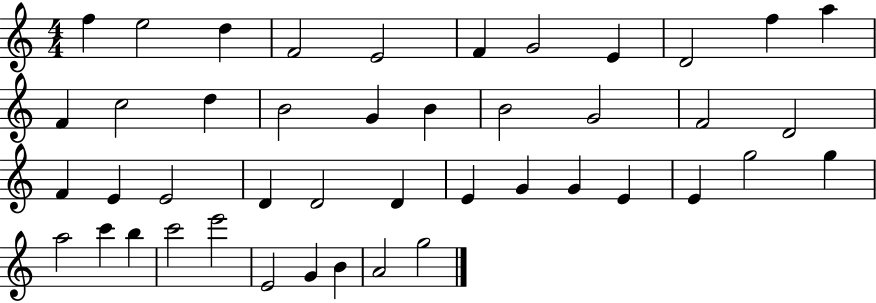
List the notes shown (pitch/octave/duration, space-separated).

F5/q E5/h D5/q F4/h E4/h F4/q G4/h E4/q D4/h F5/q A5/q F4/q C5/h D5/q B4/h G4/q B4/q B4/h G4/h F4/h D4/h F4/q E4/q E4/h D4/q D4/h D4/q E4/q G4/q G4/q E4/q E4/q G5/h G5/q A5/h C6/q B5/q C6/h E6/h E4/h G4/q B4/q A4/h G5/h